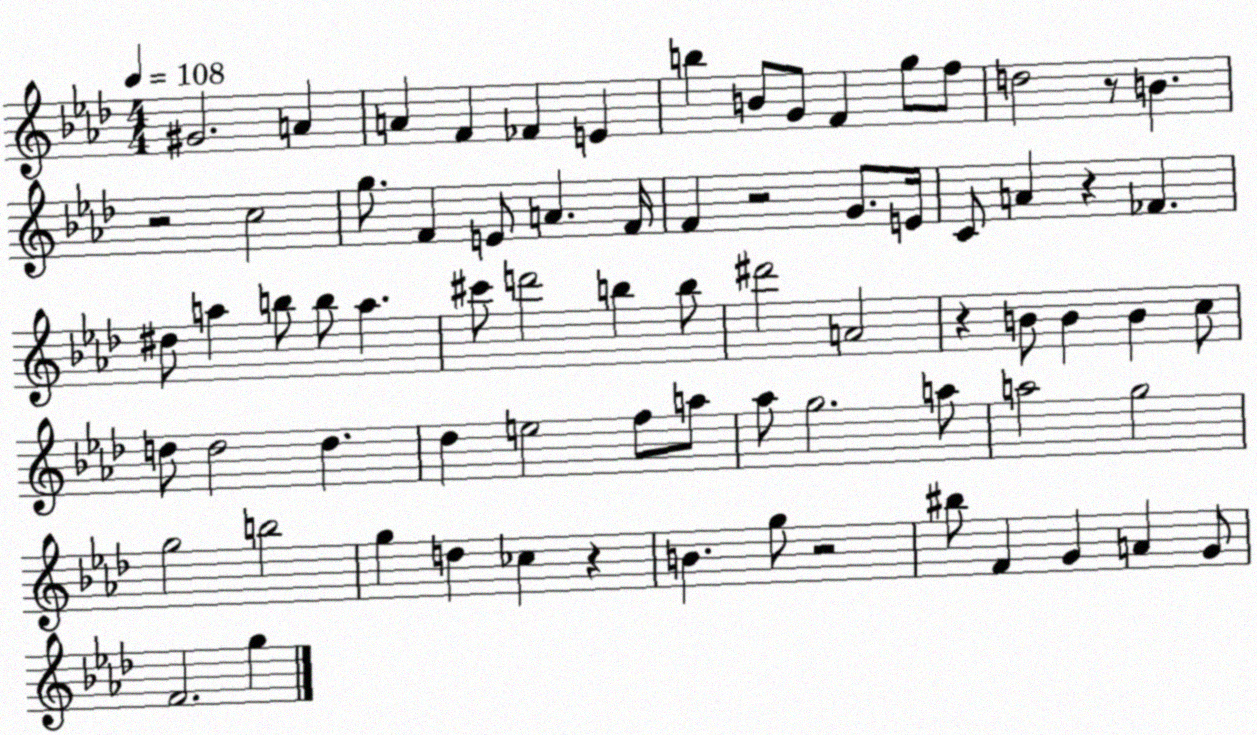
X:1
T:
M:4/4
L:1/8
Q:1/4=108
K:Ab
^G6 =A2 | =A2 F2 _F2 =E2 | =b2 =B G F2 g f | =d4 z =B3 |
z4 c4 | g3/2 F2 =E =A3 F/2 | F2 z4 G3/2 =E/2 | C =A2 z2 _F3 |
^d =a2 =b =b =a3 | ^c' =d'4 =b2 =b | ^d'4 =A4 | z2 =B =B2 =B2 c |
=d =d4 =d3 | d2 =e4 f =a | a g6 =a | =a4 g4 |
g4 =b4 | g2 =d2 _c2 z2 | =B3 g z4 | ^b F2 G2 =A2 G |
F6 g2 |]